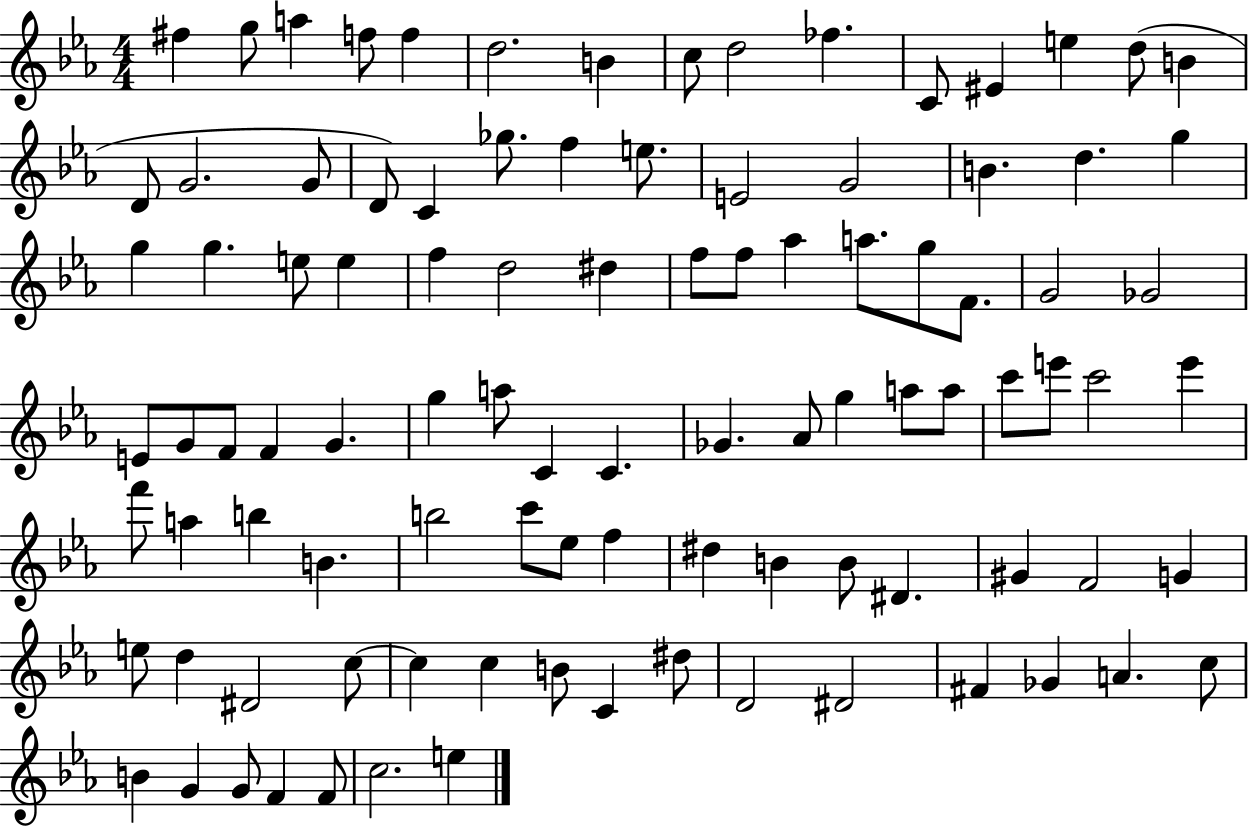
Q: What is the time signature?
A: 4/4